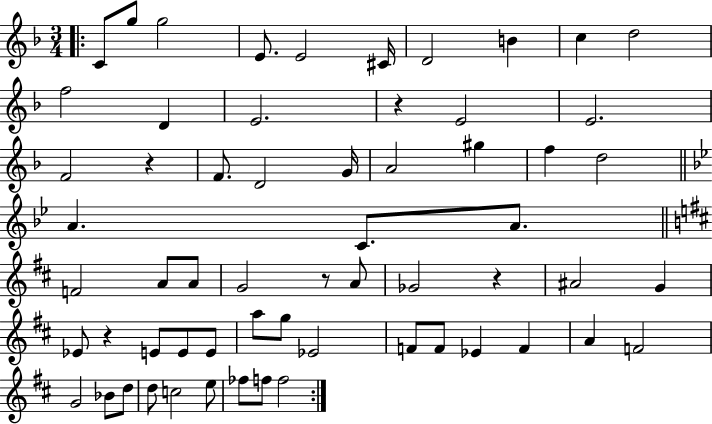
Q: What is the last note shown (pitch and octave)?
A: F5